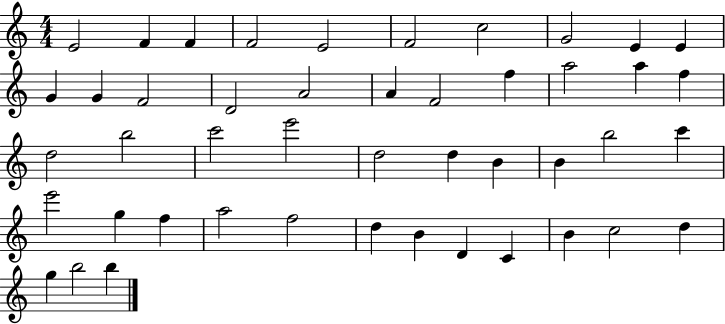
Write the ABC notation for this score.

X:1
T:
M:4/4
L:1/8
K:C
E4 F2 F2 | F4 E4 | F4 c4 | G4 E2 E2 |
G2 G2 F4 | D4 A4 | A2 F4 f2 | a4 a2 f2 |
d4 b4 | c'4 e'4 | d4 d2 B2 | B2 b4 c'2 |
e'4 g2 f2 | a4 f4 | d2 B2 D2 C2 | B2 c4 d2 |
g2 b4 b2 |]